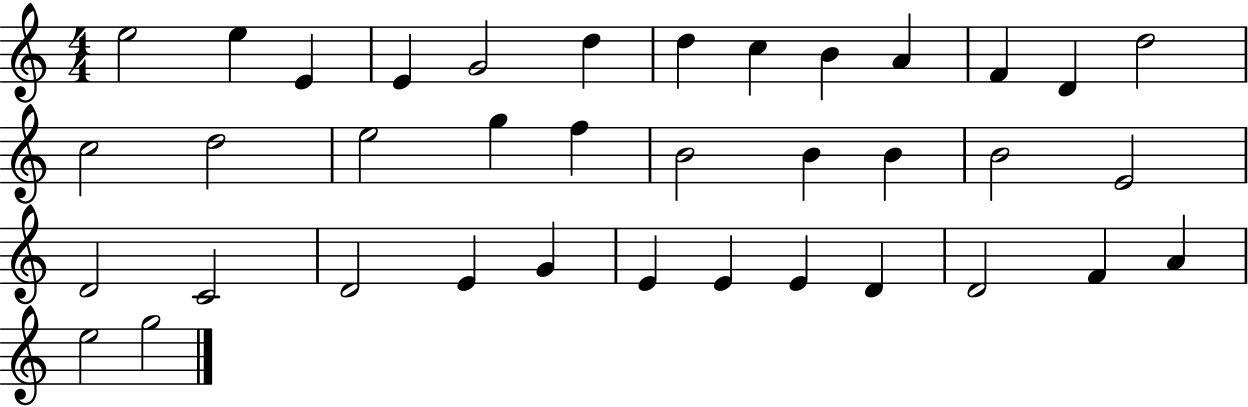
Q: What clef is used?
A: treble